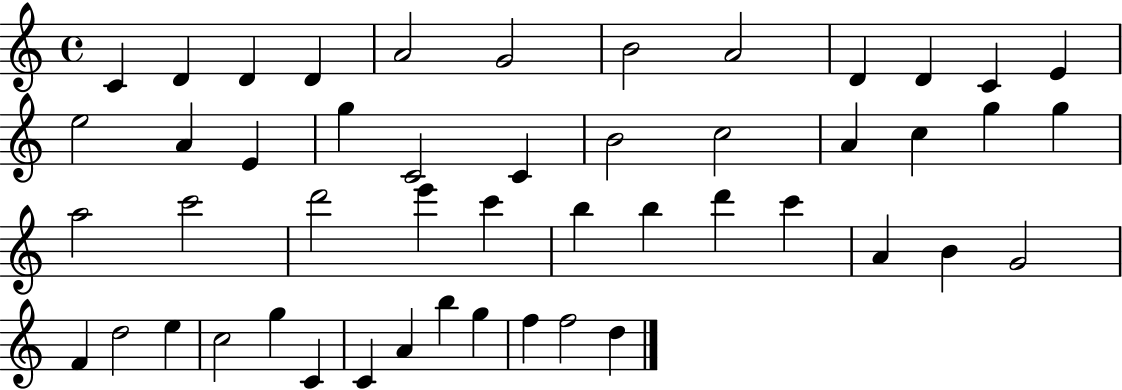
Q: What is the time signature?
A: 4/4